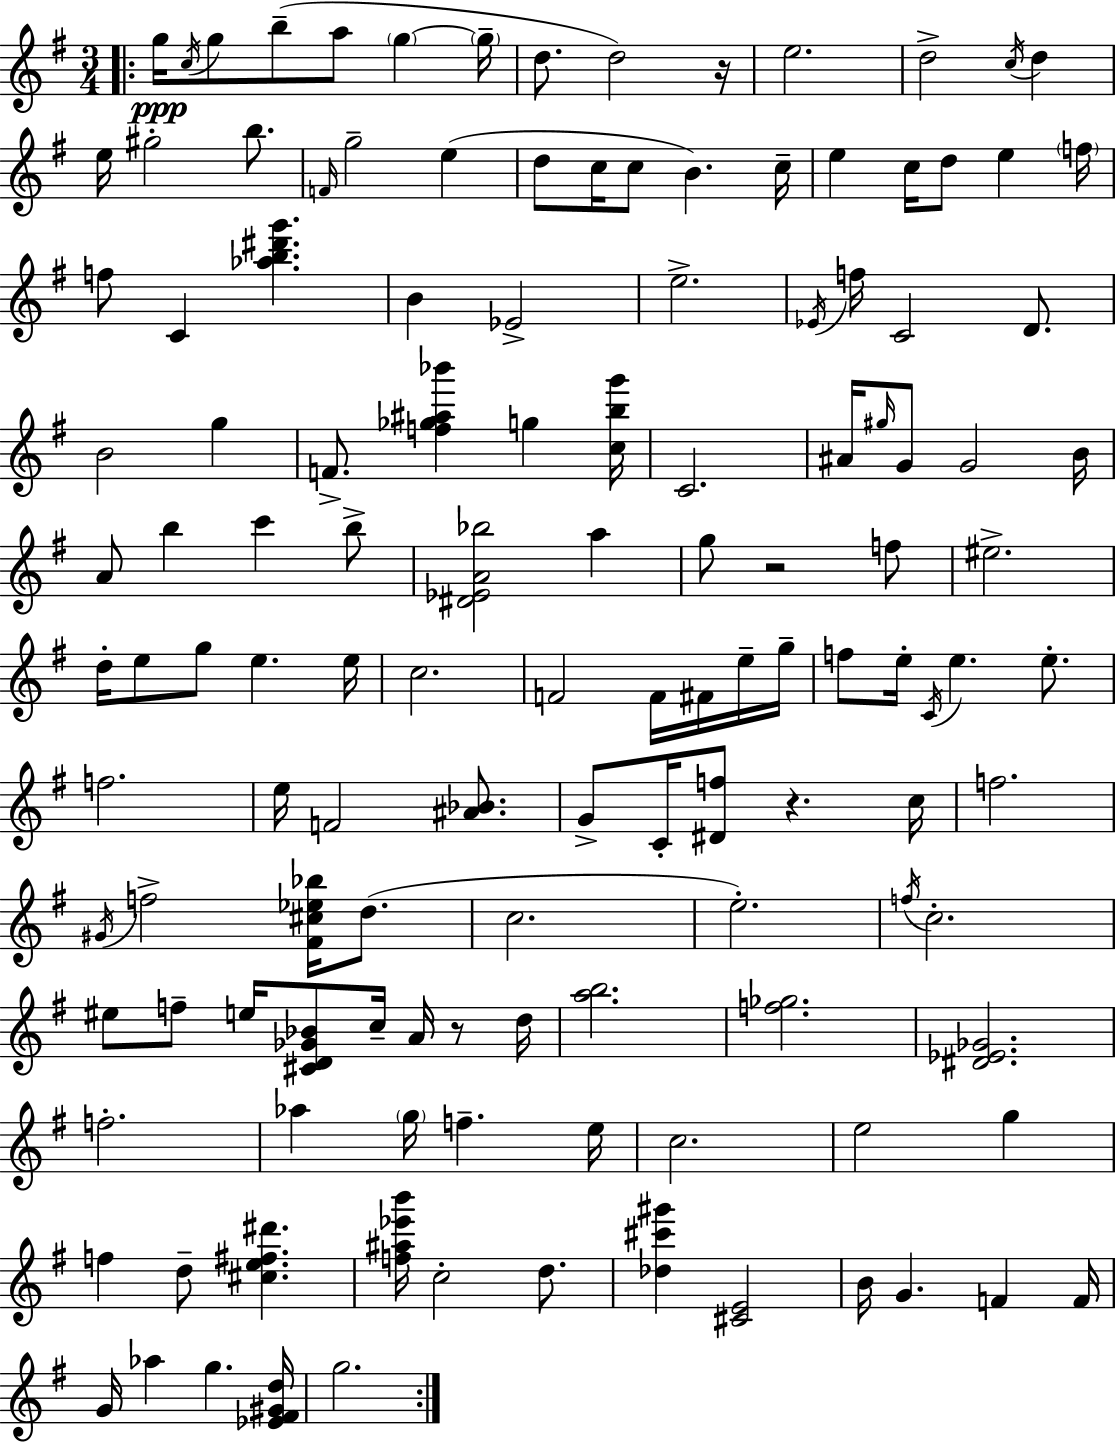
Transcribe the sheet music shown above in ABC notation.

X:1
T:
M:3/4
L:1/8
K:G
|: !ppp!g/2 {/c/2} g (!tenuto!b a g2- !tenuto!g/2 | d3/2 d4) z/2 | e6 | !accent!d4 {/c/2} d2 |
e/2 .^g4 b3/2 | {=F/2} !tenuto!g4 (e2 | d c/2 c B3) !tenuto!c/2 | e2 c/2 d e2 =f/2 |
=f C2 [_ab^d'g']3 | B2 !accent!_E4 | !accent!e6 | {/_E/2} =f/2 C4 D3/2 |
B4 g2 | !accent!=F3/2 [=f_g^a_b']2 =g2 [c=b=g']/2 | C6 | ^A/2 {^g/2} =G =G4 B/2 |
A b2 c'2 !accent!b | [^D_EA_b]4 a2 | g z4 =f | !accent!^e6 |
.d/2 e g e3 e/2 | c6 | =F4 =F/2 ^F/2 !tenuto!e/2 !tenuto!g/2 | =f .e/2 {/C/2} e3 .e3/2 |
=f6 | e/2 =F4 [^A_B]3/2 | !accent!G .C/2 [^D=f] z3 c/2 | =f6 |
{/^G/2} !accent!=f4 [^F^c_e_b]/2 (d3/2 | c6 | .e6) | {/=f/2} .c6 |
^e !tenuto!=f =e/2 [^CD_G_B] !tenuto!=c/2 A/2 z d/2 | [ab]6 | [=f_g]6 | [^D_E_G]6 |
.=f6 | _a2 g/2 !tenuto!=f3 e/2 | c6 | e4 g2 |
=f2 !tenuto!d [^ce^f^d']3 | [=f^a_e'b']/2 .c4 d3/2 | [_d^c'^g']2 [^CE]4 | B/2 G3 =F2 =F/2 |
G/2 _a2 g3 [_EF^Gd]/2 | g6 :|